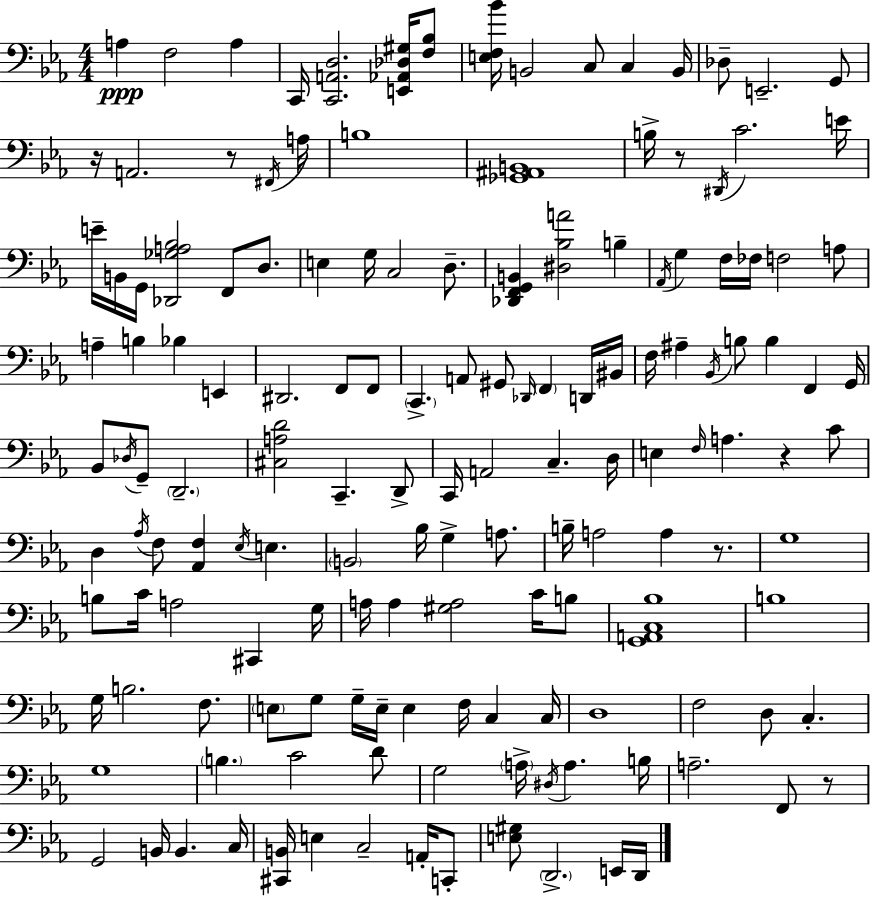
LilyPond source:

{
  \clef bass
  \numericTimeSignature
  \time 4/4
  \key ees \major
  a4\ppp f2 a4 | c,16 <c, a, d>2. <e, aes, des gis>16 <f bes>8 | <e f bes'>16 b,2 c8 c4 b,16 | des8-- e,2.-- g,8 | \break r16 a,2. r8 \acciaccatura { fis,16 } a16 | b1 | <ges, ais, b,>1 | b16-> r8 \acciaccatura { dis,16 } c'2. e'16 | \break e'16-- b,16 g,16 <des, ges a bes>2 f,8 d8. | e4 g16 c2 d8.-- | <des, f, g, b,>4 <dis bes a'>2 b4-- | \acciaccatura { aes,16 } g4 f16 fes16 f2 a8 | \break a4-- b4 bes4 e,4 | dis,2. f,8 f,8 | \parenthesize c,4.-> a,8 gis,8 \grace { des,16 } \parenthesize f,4 d,16 bis,16 | f16 ais4-- \acciaccatura { bes,16 } b8 b4 f,4 g,16 | \break bes,8 \acciaccatura { des16 } g,8-- \parenthesize d,2.-- | <cis a d'>2 c,4.-- d,8-> | c,16 a,2 c4.-- d16 | e4 \grace { f16 } a4. r4 c'8 | \break d4 \acciaccatura { aes16 } f8 <aes, f>4 \acciaccatura { ees16 } e4. | \parenthesize b,2 bes16 g4-> a8. | b16-- a2 a4 r8. | g1 | \break b8 c'16 a2 cis,4 g16 | a16 a4 <gis a>2 c'16 b8 | <g, a, c bes>1 | b1 | \break g16 b2. f8. | \parenthesize e8 g8 g16-- e16-- e4 f16 c4 c16 | d1 | f2 d8 c4.-. | \break g1 | \parenthesize b4. c'2 d'8 | g2 \parenthesize a16-> \acciaccatura { dis16 } a4. b16 | a2.-- f,8 r8 | \break g,2 b,16 b,4. c16 | <cis, b,>16 e4 c2-- a,16-. c,8-. | <e gis>8 \parenthesize d,2.-> e,16 d,16 | \bar "|."
}